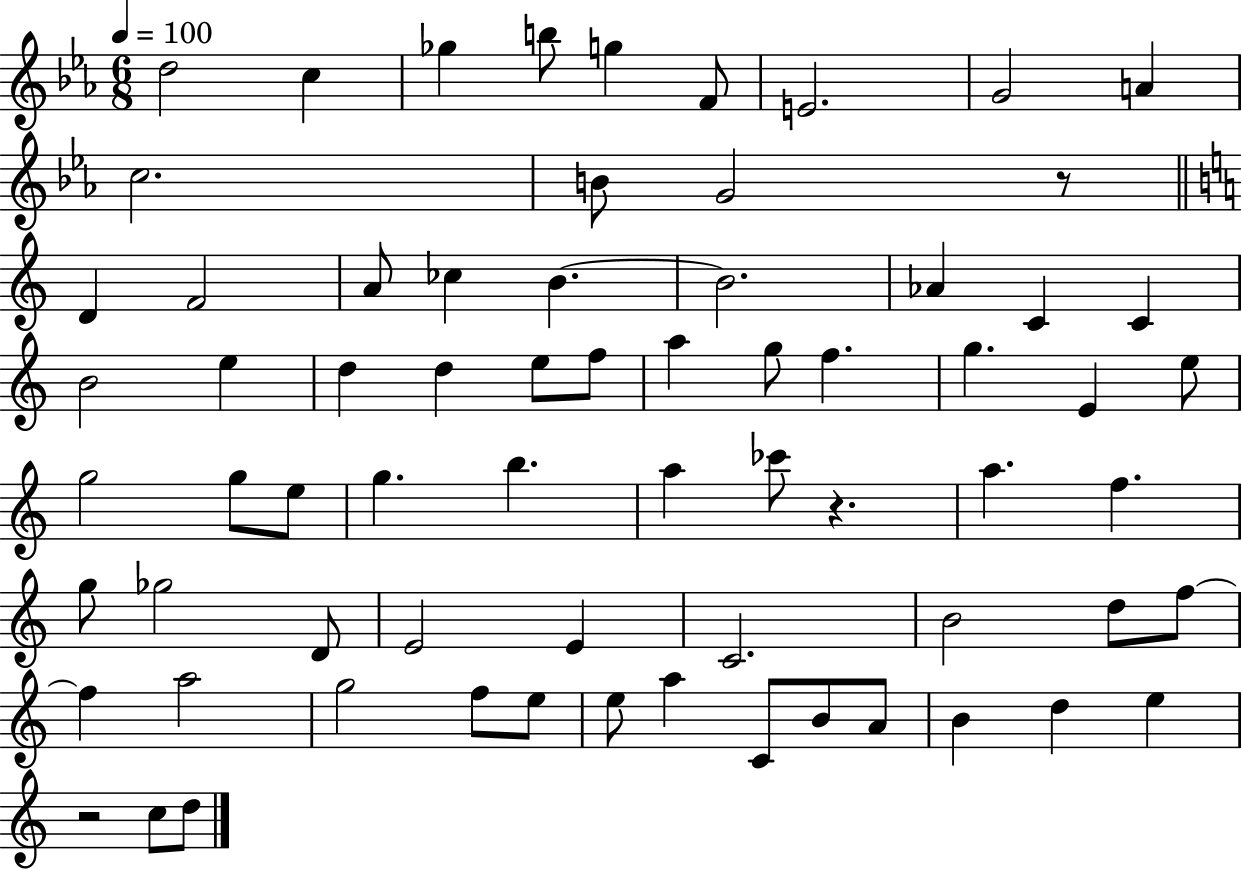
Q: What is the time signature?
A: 6/8